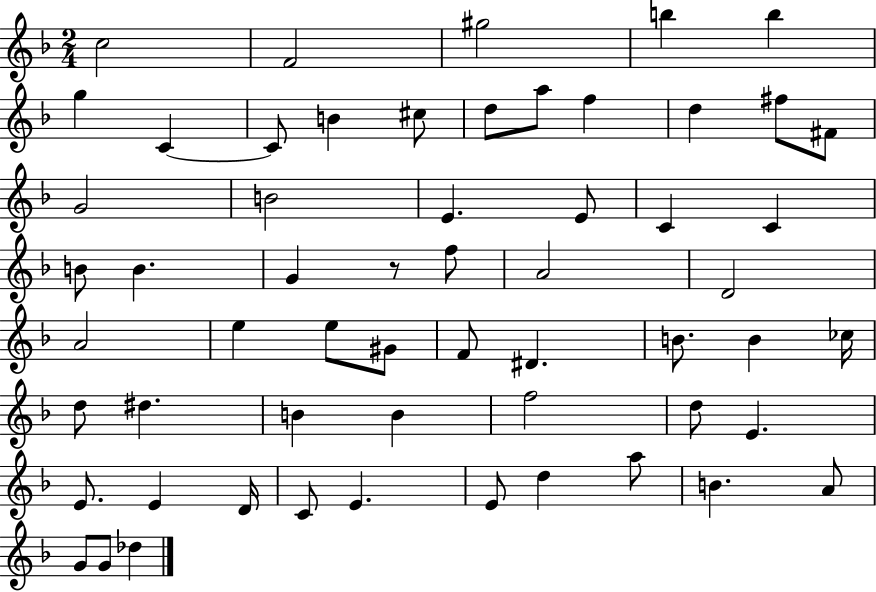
{
  \clef treble
  \numericTimeSignature
  \time 2/4
  \key f \major
  c''2 | f'2 | gis''2 | b''4 b''4 | \break g''4 c'4~ | c'8 b'4 cis''8 | d''8 a''8 f''4 | d''4 fis''8 fis'8 | \break g'2 | b'2 | e'4. e'8 | c'4 c'4 | \break b'8 b'4. | g'4 r8 f''8 | a'2 | d'2 | \break a'2 | e''4 e''8 gis'8 | f'8 dis'4. | b'8. b'4 ces''16 | \break d''8 dis''4. | b'4 b'4 | f''2 | d''8 e'4. | \break e'8. e'4 d'16 | c'8 e'4. | e'8 d''4 a''8 | b'4. a'8 | \break g'8 g'8 des''4 | \bar "|."
}